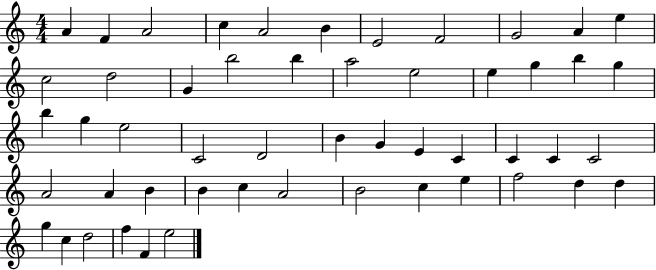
X:1
T:
M:4/4
L:1/8
K:C
A2 F2 A4 | c2 A4 B2 | E4 F4 | G4 A2 e2 |
c4 d4 | G2 b4 b2 | a4 e4 | e2 g2 b2 g2 |
b2 g2 e4 | C4 D4 | B2 G2 E2 C2 | C2 C2 C4 |
A4 A2 B2 | B2 c2 A4 | B4 c2 e2 | f4 d2 d2 |
g2 c2 d4 | f2 F2 e4 |]